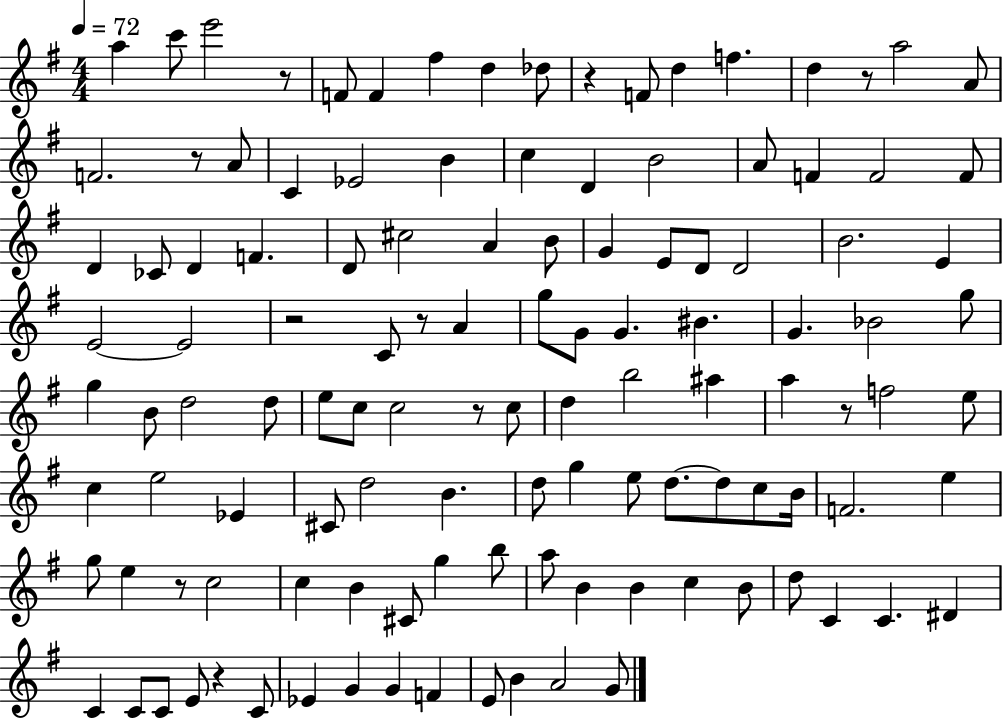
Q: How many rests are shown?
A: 10